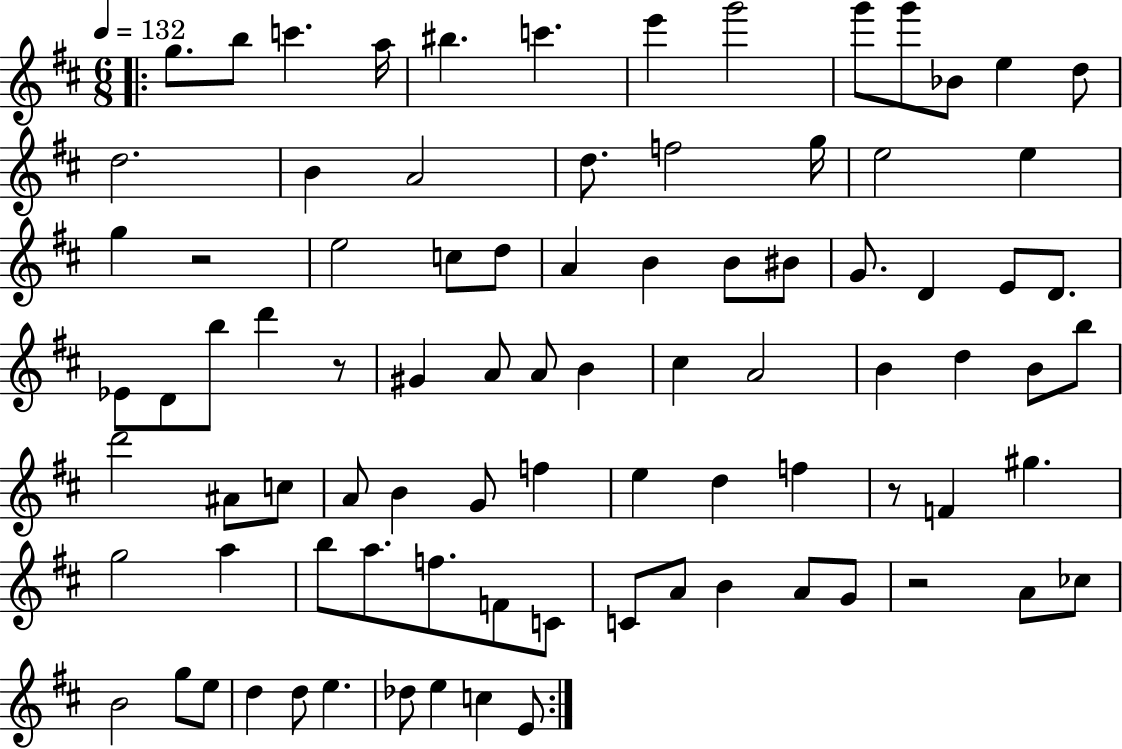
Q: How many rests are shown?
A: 4